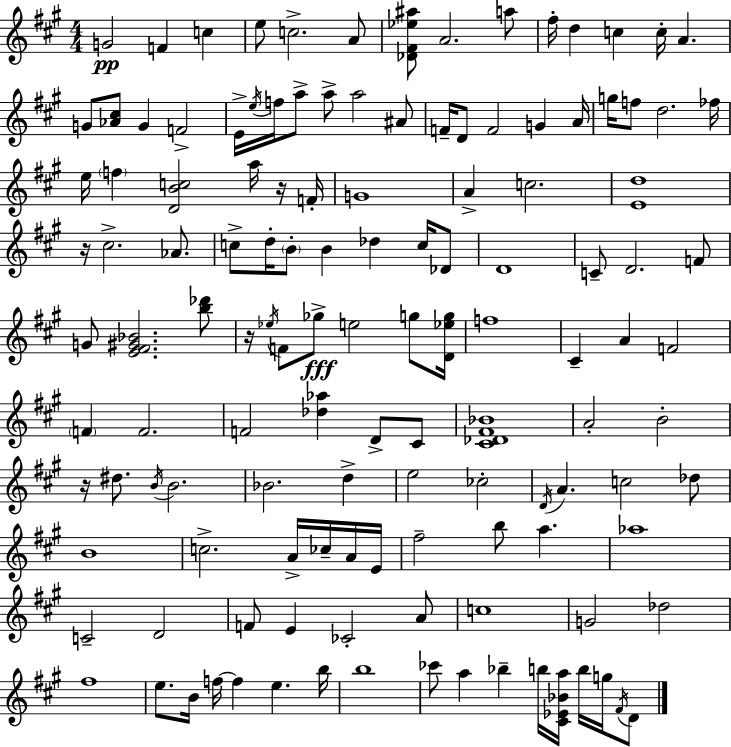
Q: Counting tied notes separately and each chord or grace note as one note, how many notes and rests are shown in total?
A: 129